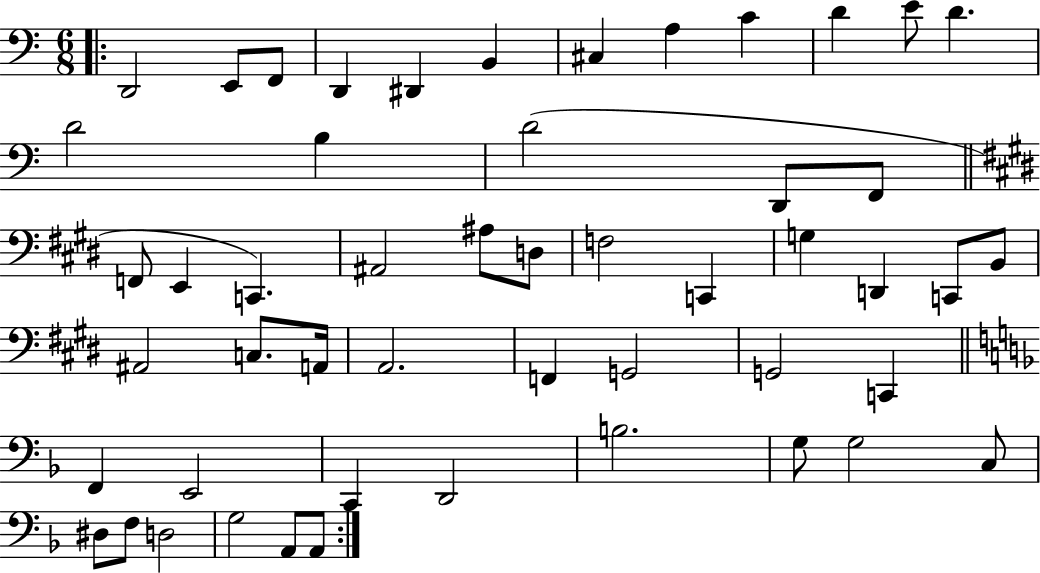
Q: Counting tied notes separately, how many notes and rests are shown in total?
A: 51